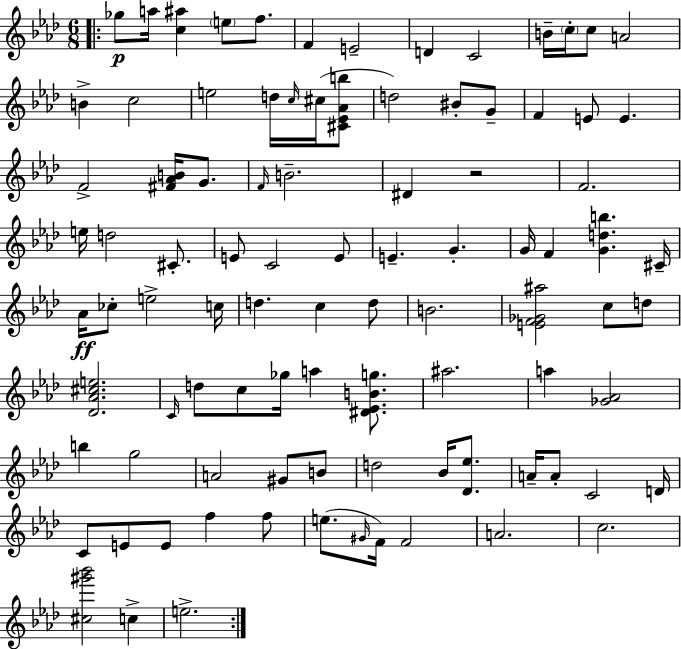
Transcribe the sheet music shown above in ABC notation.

X:1
T:
M:6/8
L:1/8
K:Ab
|: !p!_g =a/2 [c^a]2 =e f3/2 | F2 !tenuto!=E4 | =D2 C4 | !tenuto!=B/2 .c/2 c =A4 |
!accent!=B2 c4 | =e4 =d/2 {c/2} (^c/2 [^C_EA=b] | =d4) .^B !tenuto!G | F2 =E =E3 |
!accent!F4 [^FA=B]/2 G3/2 | {F/2} !tenuto!=B6 | ^D2 z4 | F6 |
=e/2 =d4 .^C3/2 | =E C4 =E | !tenuto!=E3 .G3 | G/2 F2 [G=d=b]3 !tenuto!^C/2 |
!ff!A/2 ._c !accent!=e4 =c/2 | =d3 c2 =d | =B6 | [=EF_G^a]4 c =d |
[DA^c=e]6 | {C/2} =d c _g/2 =a2 [^DE=B=g]3/2 | ^a6 | =a2 [_G_A]4 |
=b2 g4 | =A4 ^G =B | =d4 B/2 [_De]3/2 | !tenuto!=A/2 .=A C4 =D/2 |
C =E =E f2 f | (=e3/2 {^G/2} F/2) F4 | =A6 | c6 |
[^c^g'b']4 !accent!=c2 | !accent!=e6 :|